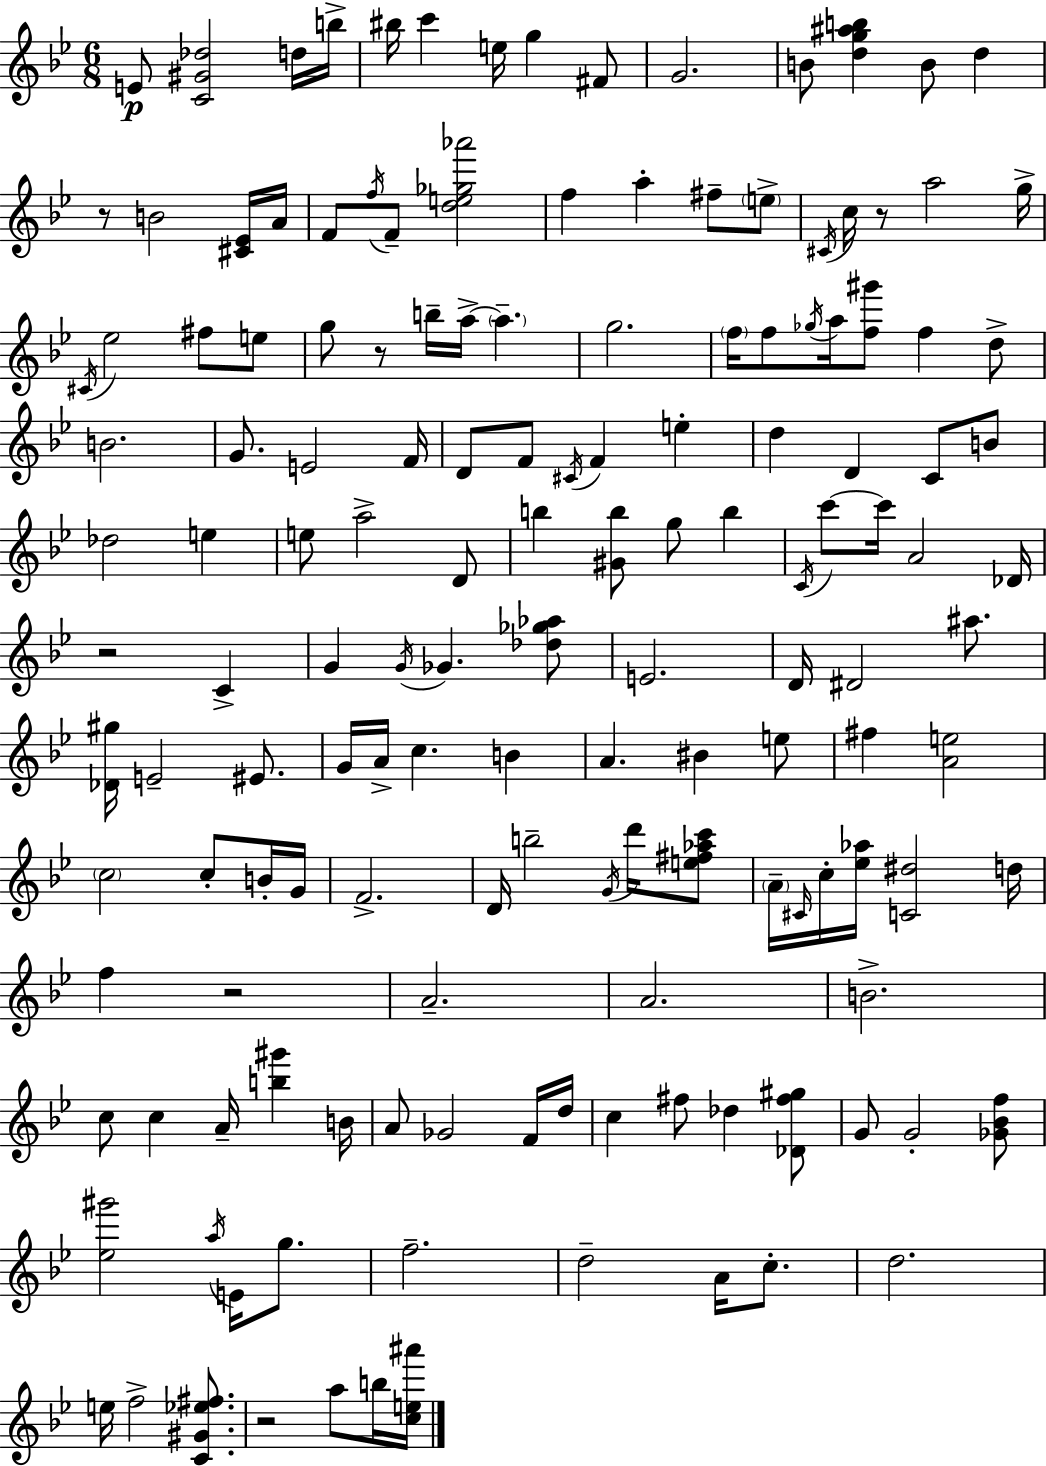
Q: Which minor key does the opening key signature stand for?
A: G minor